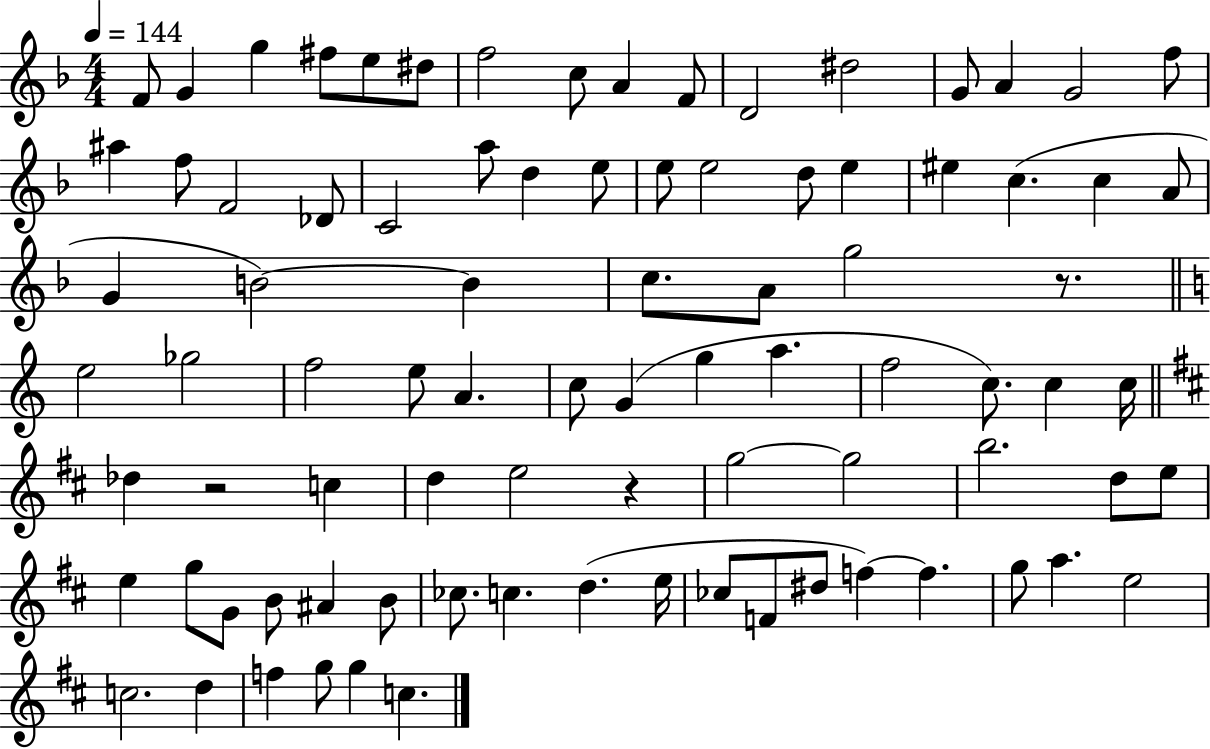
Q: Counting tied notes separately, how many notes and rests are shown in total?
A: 87